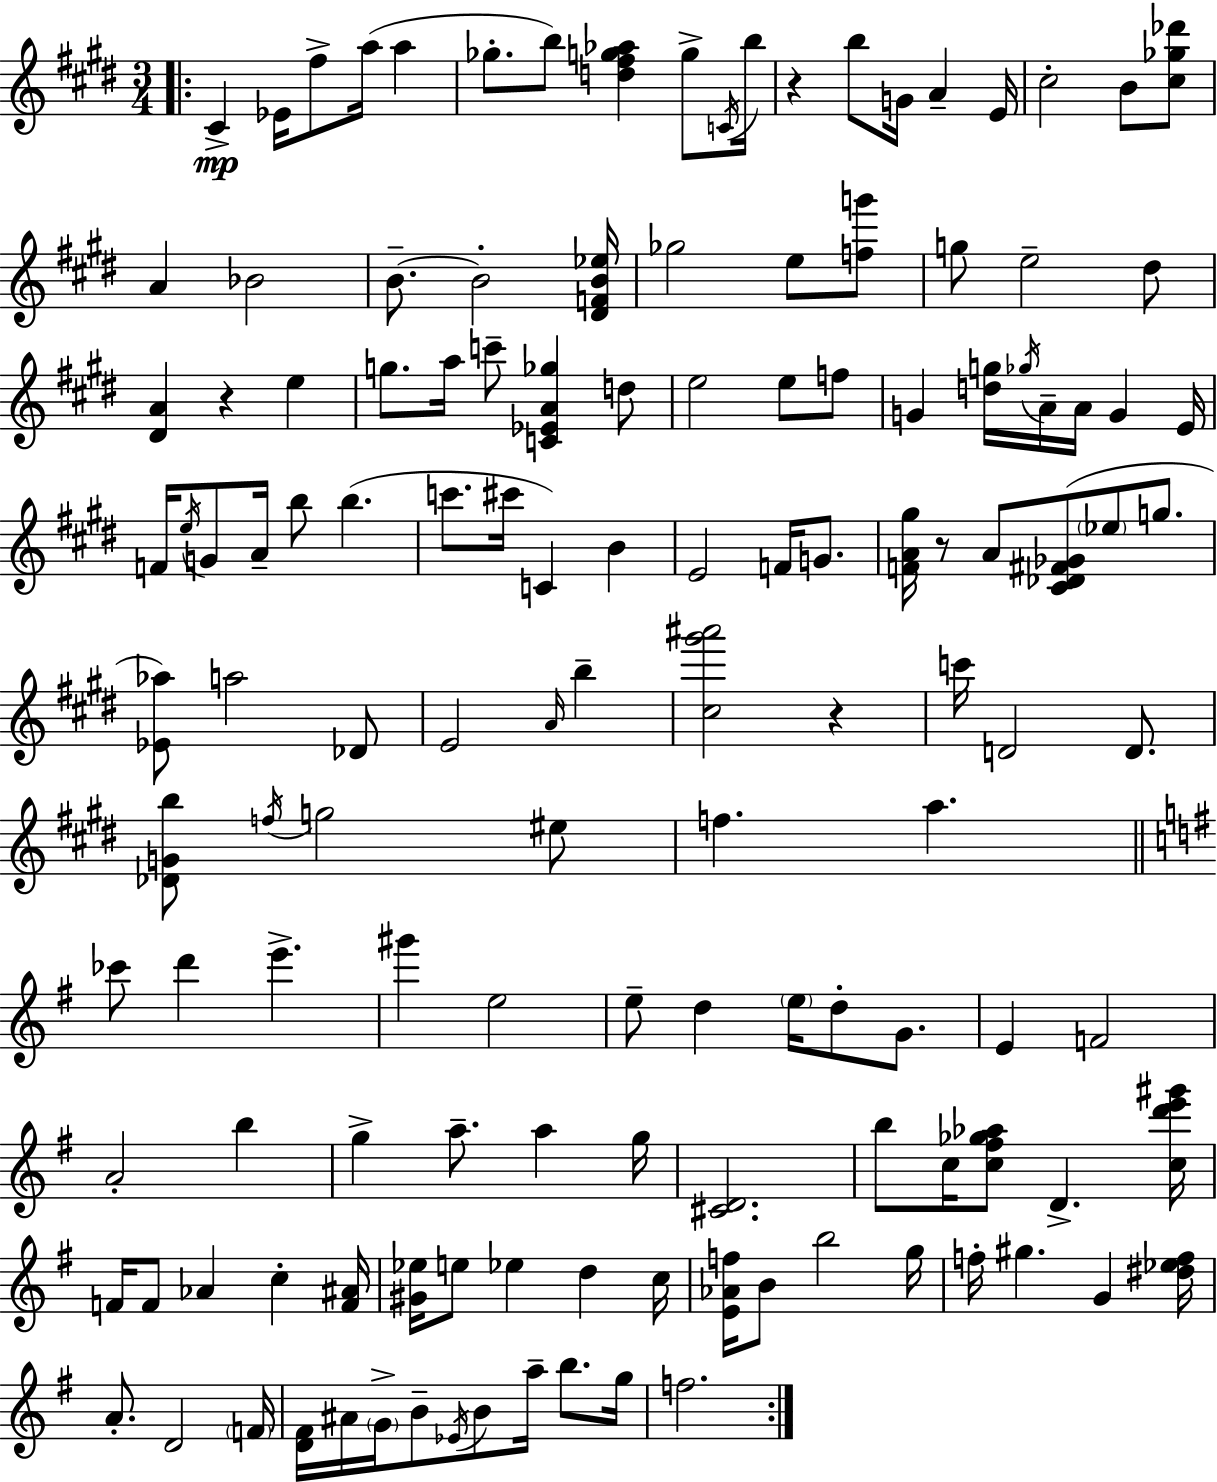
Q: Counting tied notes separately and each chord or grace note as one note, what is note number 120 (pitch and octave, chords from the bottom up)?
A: G#5